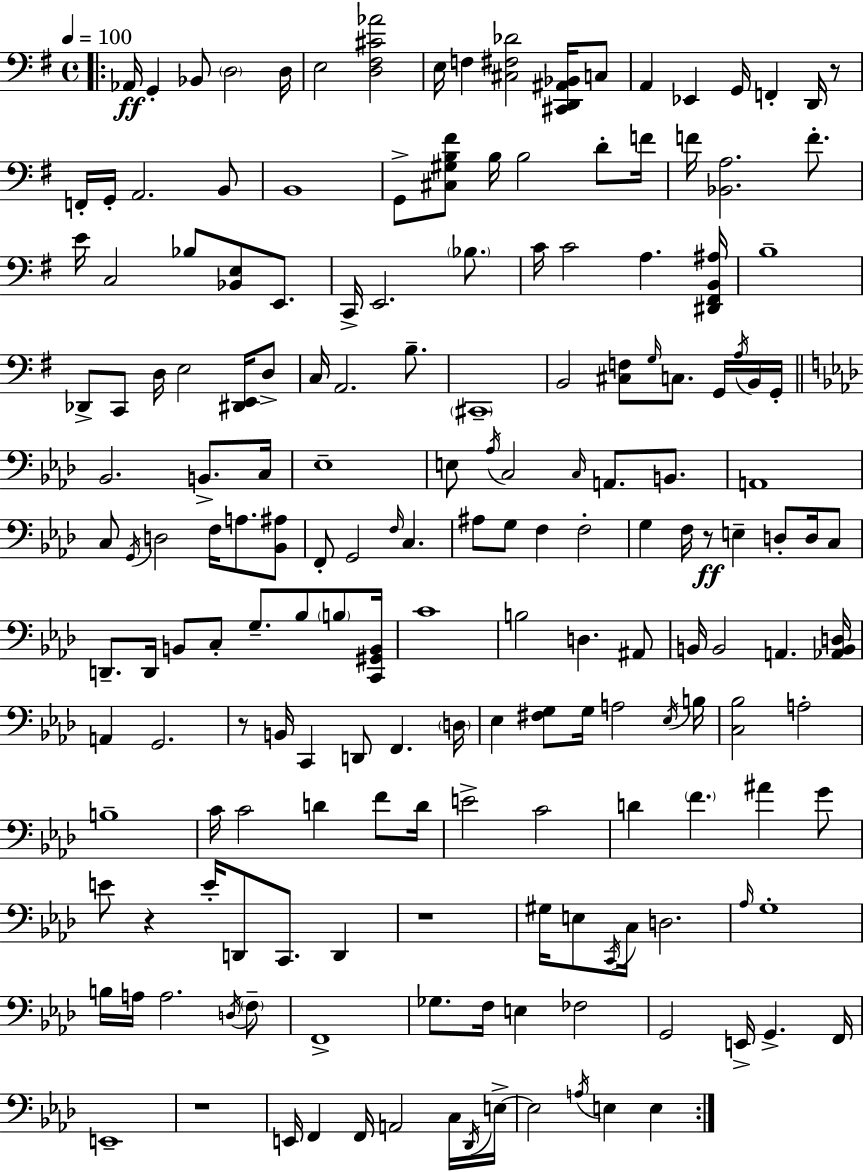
Ab2/s G2/q Bb2/e D3/h D3/s E3/h [D3,F#3,C#4,Ab4]/h E3/s F3/q [C#3,F#3,Db4]/h [C#2,D2,A#2,Bb2]/s C3/e A2/q Eb2/q G2/s F2/q D2/s R/e F2/s G2/s A2/h. B2/e B2/w G2/e [C#3,G#3,B3,F#4]/e B3/s B3/h D4/e F4/s F4/s [Bb2,A3]/h. F4/e. E4/s C3/h Bb3/e [Bb2,E3]/e E2/e. C2/s E2/h. Bb3/e. C4/s C4/h A3/q. [D#2,F#2,B2,A#3]/s B3/w Db2/e C2/e D3/s E3/h [D#2,E2]/s D3/e C3/s A2/h. B3/e. C#2/w B2/h [C#3,F3]/e {G3/s} C3/e. G2/s {A3/s} B2/s G2/s Bb2/h. B2/e. C3/s Eb3/w E3/e {Ab3/s} C3/h {C3/s} A2/e. B2/e. A2/w C3/e {G2/s} D3/h F3/s A3/e. [Bb2,A#3]/e F2/e G2/h {F3/s} C3/q. A#3/e G3/e F3/q F3/h G3/q F3/s R/e E3/q D3/e D3/s C3/e D2/e. D2/s B2/e C3/e G3/e. Bb3/e B3/e [C2,G#2,B2]/s C4/w B3/h D3/q. A#2/e B2/s B2/h A2/q. [Ab2,B2,D3]/s A2/q G2/h. R/e B2/s C2/q D2/e F2/q. D3/s Eb3/q [F#3,G3]/e G3/s A3/h {Eb3/s} B3/s [C3,Bb3]/h A3/h B3/w C4/s C4/h D4/q F4/e D4/s E4/h C4/h D4/q F4/q. A#4/q G4/e E4/e R/q E4/s D2/e C2/e. D2/q R/w G#3/s E3/e {C2/s} C3/s D3/h. {Ab3/s} G3/w B3/s A3/s A3/h. {D3/s} F3/e F2/w Gb3/e. F3/s E3/q Fb3/h G2/h E2/s G2/q. F2/s E2/w R/w E2/s F2/q F2/s A2/h C3/s {Db2/s} E3/s E3/h {A3/s} E3/q E3/q